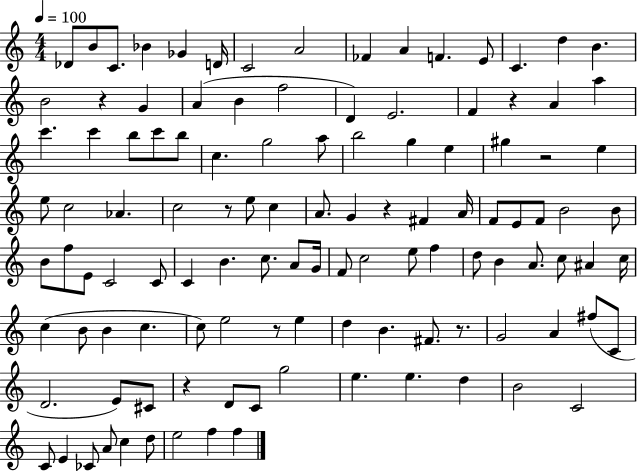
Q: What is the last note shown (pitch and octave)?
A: F5